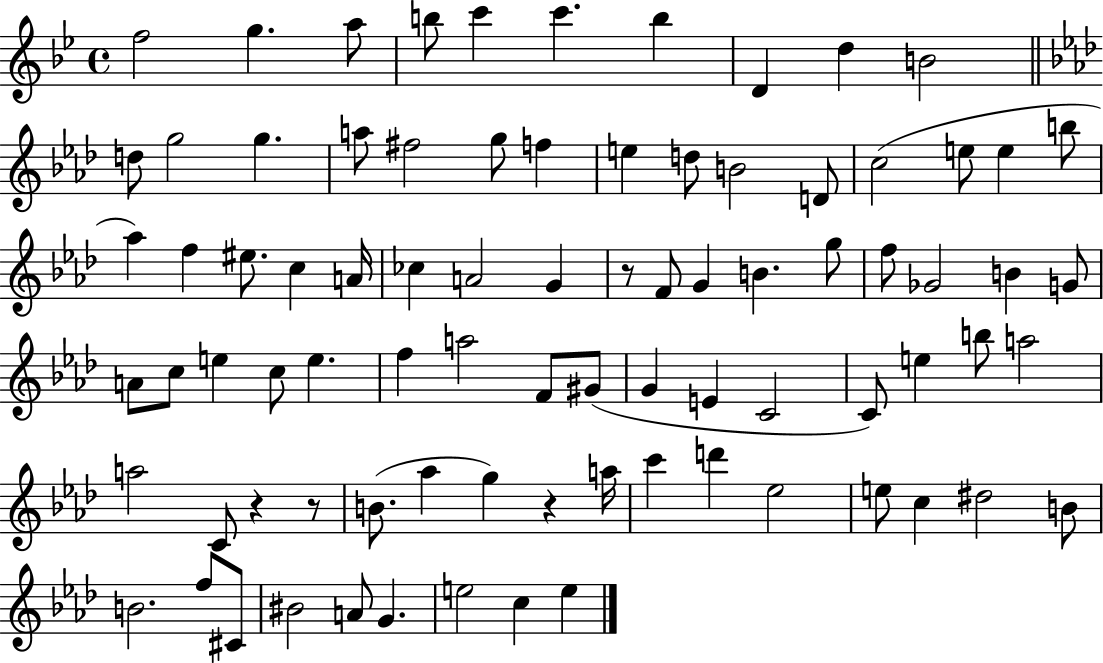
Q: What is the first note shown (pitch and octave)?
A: F5